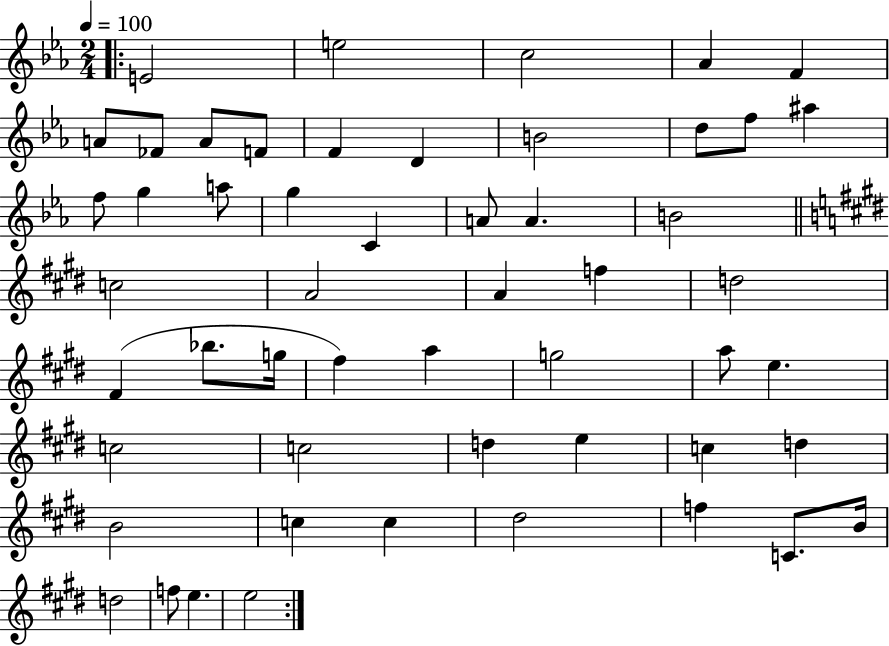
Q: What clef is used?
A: treble